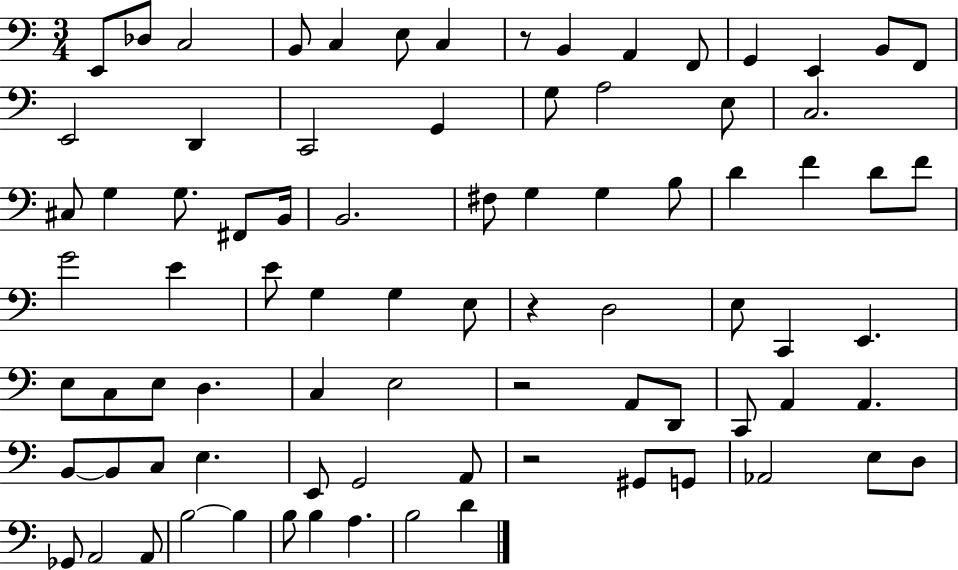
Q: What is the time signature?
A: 3/4